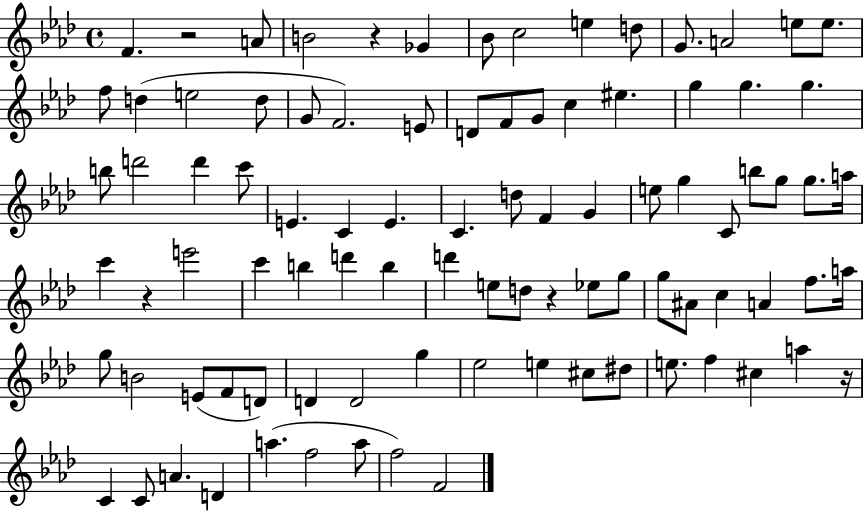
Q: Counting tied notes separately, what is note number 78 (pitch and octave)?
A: A5